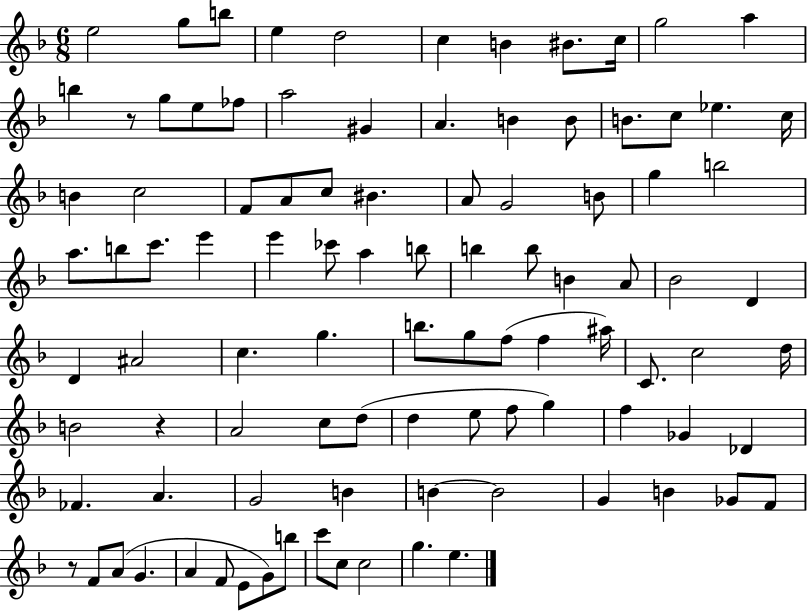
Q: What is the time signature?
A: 6/8